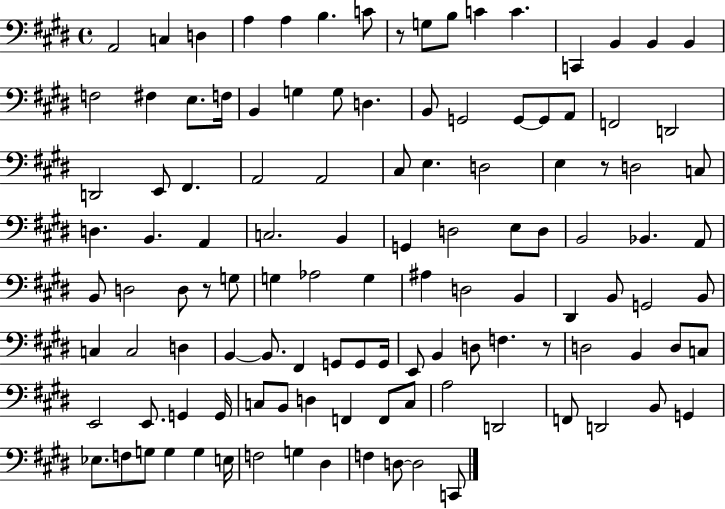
{
  \clef bass
  \time 4/4
  \defaultTimeSignature
  \key e \major
  a,2 c4 d4 | a4 a4 b4. c'8 | r8 g8 b8 c'4 c'4. | c,4 b,4 b,4 b,4 | \break f2 fis4 e8. f16 | b,4 g4 g8 d4. | b,8 g,2 g,8~ g,8 a,8 | f,2 d,2 | \break d,2 e,8 fis,4. | a,2 a,2 | cis8 e4. d2 | e4 r8 d2 c8 | \break d4. b,4. a,4 | c2. b,4 | g,4 d2 e8 d8 | b,2 bes,4. a,8 | \break b,8 d2 d8 r8 g8 | g4 aes2 g4 | ais4 d2 b,4 | dis,4 b,8 g,2 b,8 | \break c4 c2 d4 | b,4~ b,8. fis,4 g,8 g,8 g,16 | e,8 b,4 d8 f4. r8 | d2 b,4 d8 c8 | \break e,2 e,8. g,4 g,16 | c8 b,8 d4 f,4 f,8 c8 | a2 d,2 | f,8 d,2 b,8 g,4 | \break ees8. f8 g8 g4 g4 e16 | f2 g4 dis4 | f4 d8~ d2 c,8 | \bar "|."
}